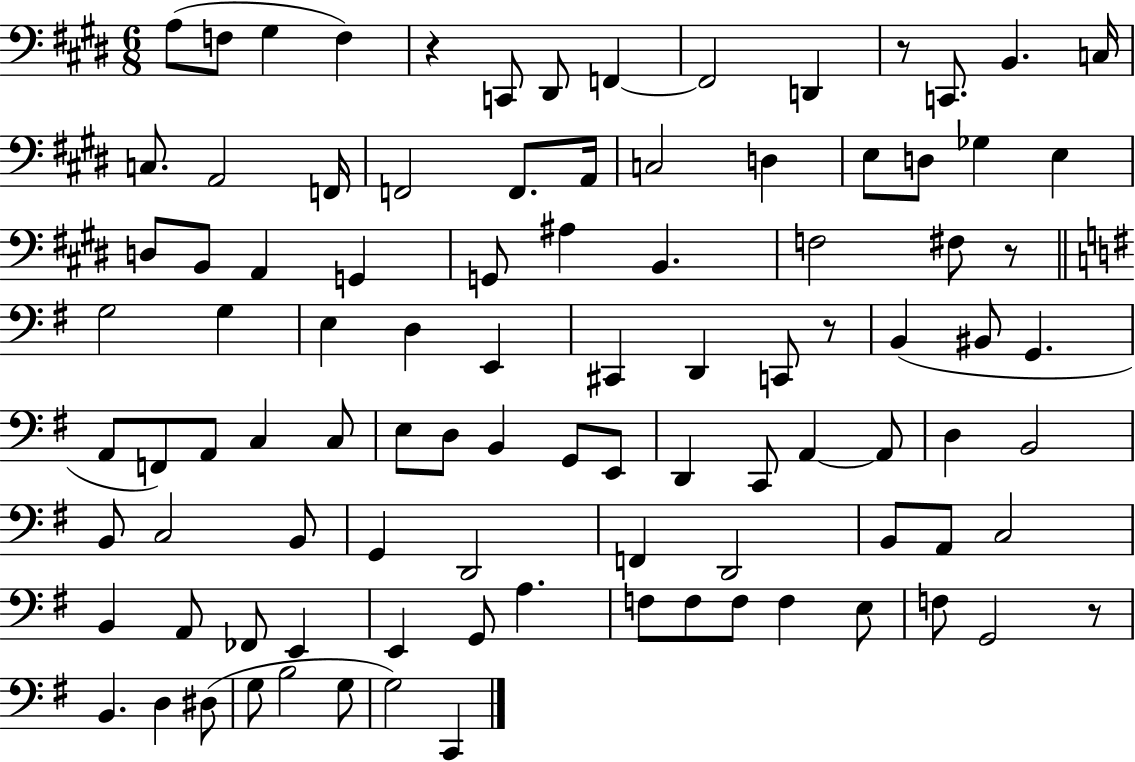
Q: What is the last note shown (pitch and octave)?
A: C2